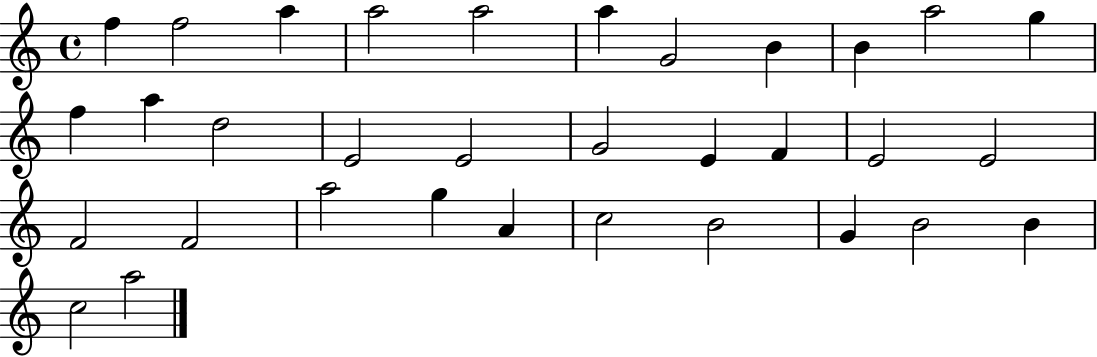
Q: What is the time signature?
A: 4/4